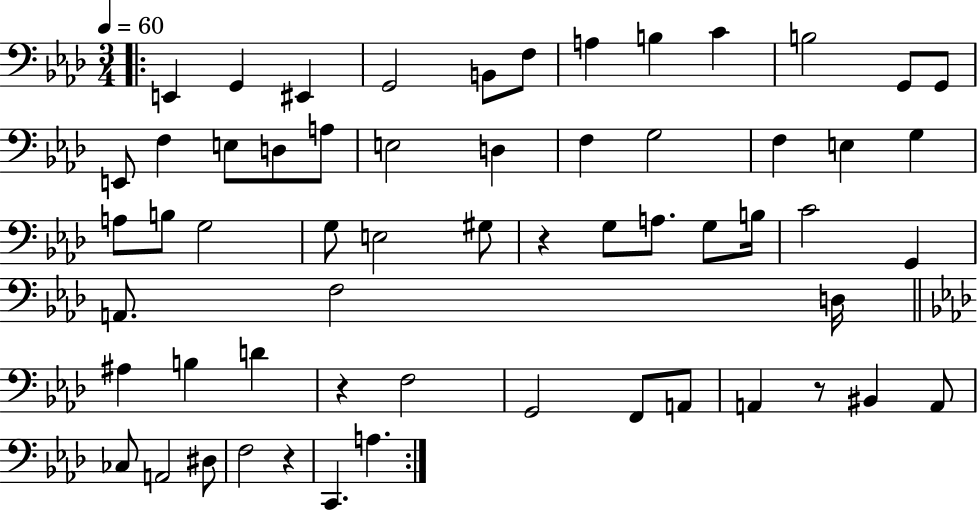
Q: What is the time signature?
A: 3/4